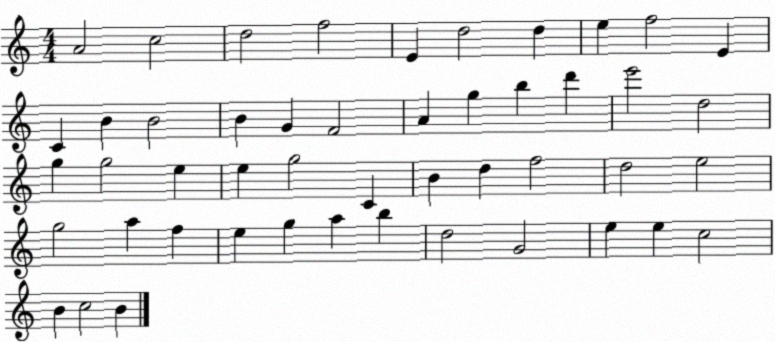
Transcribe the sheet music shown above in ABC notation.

X:1
T:
M:4/4
L:1/8
K:C
A4 c4 | d4 f4 | E2 d4 d2 | e2 f4 E2 |
C2 B2 B4 | B2 G2 F4 | A2 g2 b2 d'2 | e'4 d4 |
g2 g4 e2 | e2 g4 C2 | B2 d2 f4 | d4 e4 |
g4 a2 f2 | e2 g2 a2 b2 | d4 G4 | e2 e2 c4 |
B2 c4 B2 |]